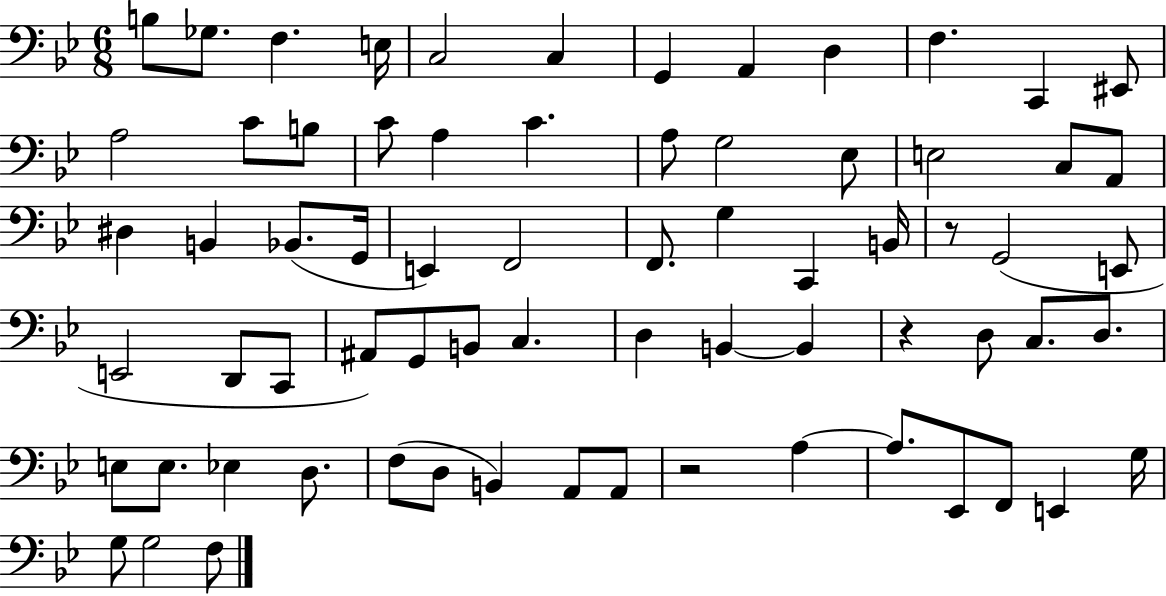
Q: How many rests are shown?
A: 3